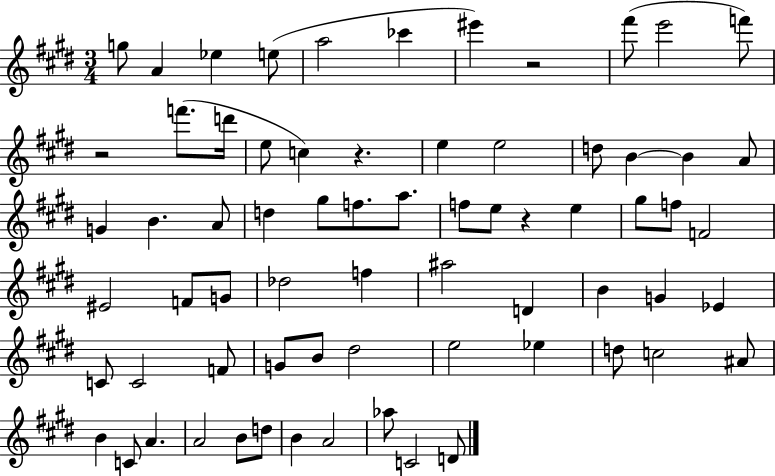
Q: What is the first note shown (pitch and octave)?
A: G5